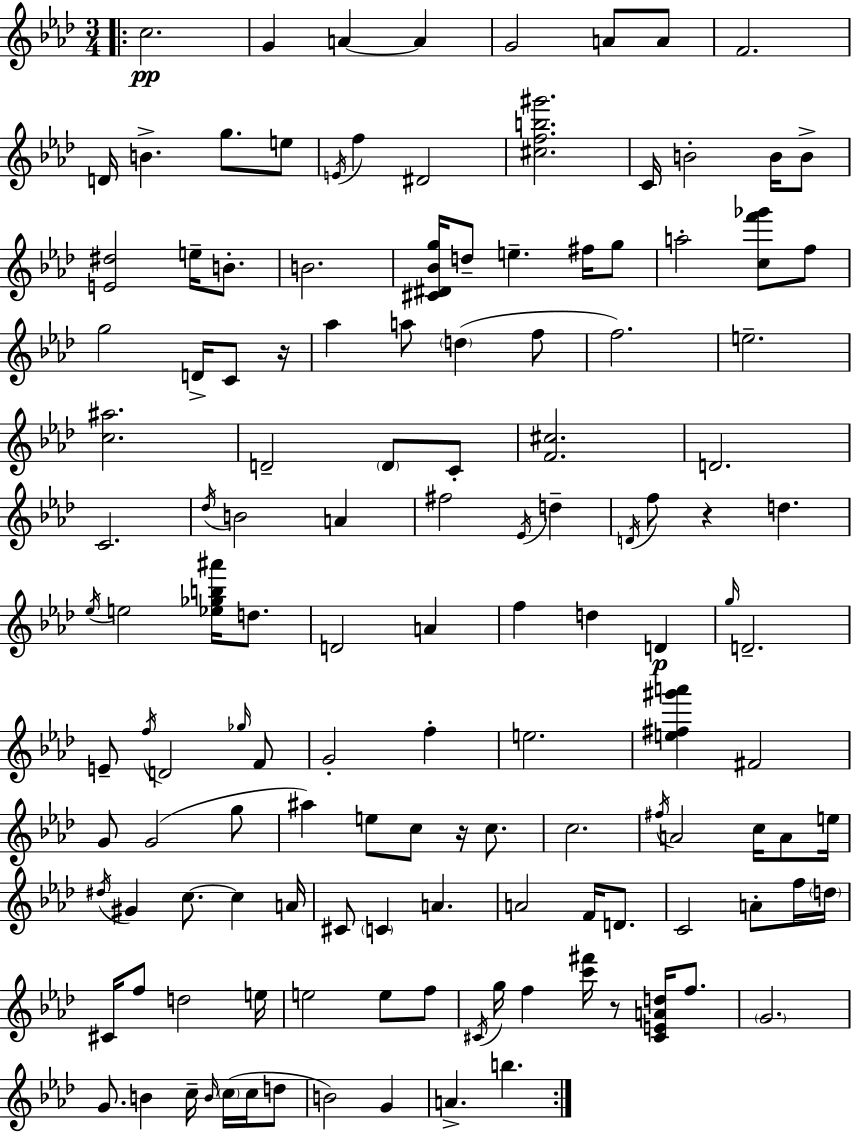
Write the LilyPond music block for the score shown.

{
  \clef treble
  \numericTimeSignature
  \time 3/4
  \key f \minor
  \repeat volta 2 { \bar ".|:" c''2.\pp | g'4 a'4~ a'4 | g'2 a'8 a'8 | f'2. | \break d'16 b'4.-> g''8. e''8 | \acciaccatura { e'16 } f''4 dis'2 | <cis'' f'' b'' gis'''>2. | c'16 b'2-. b'16 b'8-> | \break <e' dis''>2 e''16-- b'8.-. | b'2. | <cis' dis' bes' g''>16 d''8-- e''4.-- fis''16 g''8 | a''2-. <c'' f''' ges'''>8 f''8 | \break g''2 d'16-> c'8 r16 | aes''4 a''8 \parenthesize d''4( f''8 | f''2.) | e''2.-- | \break <c'' ais''>2. | d'2-- \parenthesize d'8 c'8-. | <f' cis''>2. | d'2. | \break c'2. | \acciaccatura { des''16 } b'2 a'4 | fis''2 \acciaccatura { ees'16 } d''4-- | \acciaccatura { d'16 } f''8 r4 d''4. | \break \acciaccatura { ees''16 } e''2 <ees'' ges'' b'' ais'''>16 d''8. | d'2 a'4 | f''4 d''4 d'4\p | \grace { g''16 } d'2.-- | \break e'8-- \acciaccatura { f''16 } d'2 \grace { ges''16 } f'8 | g'2-. f''4-. | e''2. | <e'' fis'' gis''' a'''>4 fis'2 | \break g'8 g'2( g''8 | ais''4) e''8 c''8 r16 c''8. | c''2. | \acciaccatura { fis''16 } a'2 c''16 a'8 e''16 | \break \acciaccatura { dis''16 } gis'4 c''8.~ c''4 a'16 | cis'8 \parenthesize c'4 a'4. | a'2 f'16 d'8. | c'2 a'8-. f''16 \parenthesize d''16 | \break cis'16 f''8 d''2 e''16 | e''2 e''8 f''8 | \acciaccatura { cis'16 } g''16 f''4 <c''' fis'''>16 r8 <cis' e' a' d''>16 f''8. | \parenthesize g'2. | \break g'8. b'4 c''16-- \grace { b'16 } \parenthesize c''16( c''16 d''8 | b'2) g'4 | a'4.-> b''4. | }
}